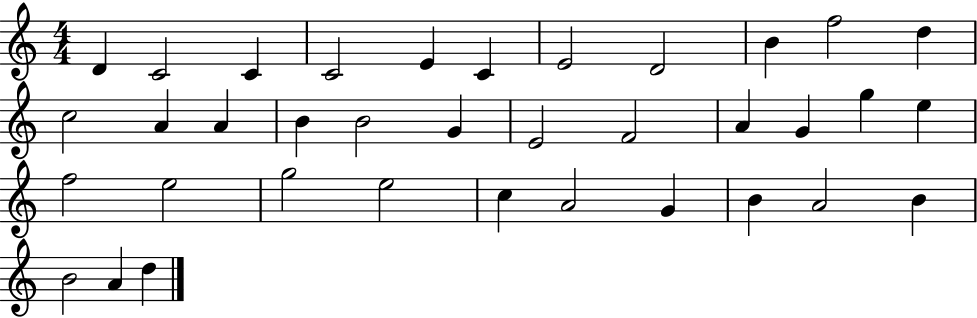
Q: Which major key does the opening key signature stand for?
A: C major